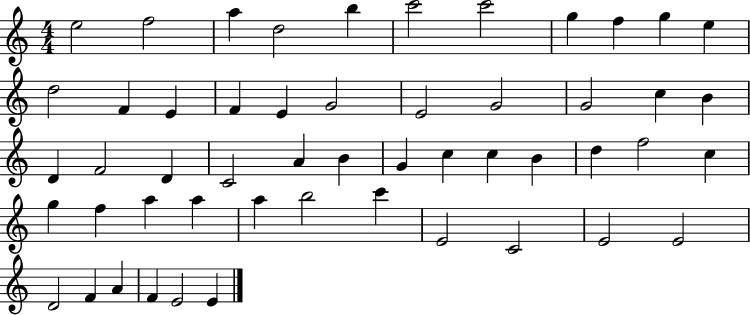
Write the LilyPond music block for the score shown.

{
  \clef treble
  \numericTimeSignature
  \time 4/4
  \key c \major
  e''2 f''2 | a''4 d''2 b''4 | c'''2 c'''2 | g''4 f''4 g''4 e''4 | \break d''2 f'4 e'4 | f'4 e'4 g'2 | e'2 g'2 | g'2 c''4 b'4 | \break d'4 f'2 d'4 | c'2 a'4 b'4 | g'4 c''4 c''4 b'4 | d''4 f''2 c''4 | \break g''4 f''4 a''4 a''4 | a''4 b''2 c'''4 | e'2 c'2 | e'2 e'2 | \break d'2 f'4 a'4 | f'4 e'2 e'4 | \bar "|."
}